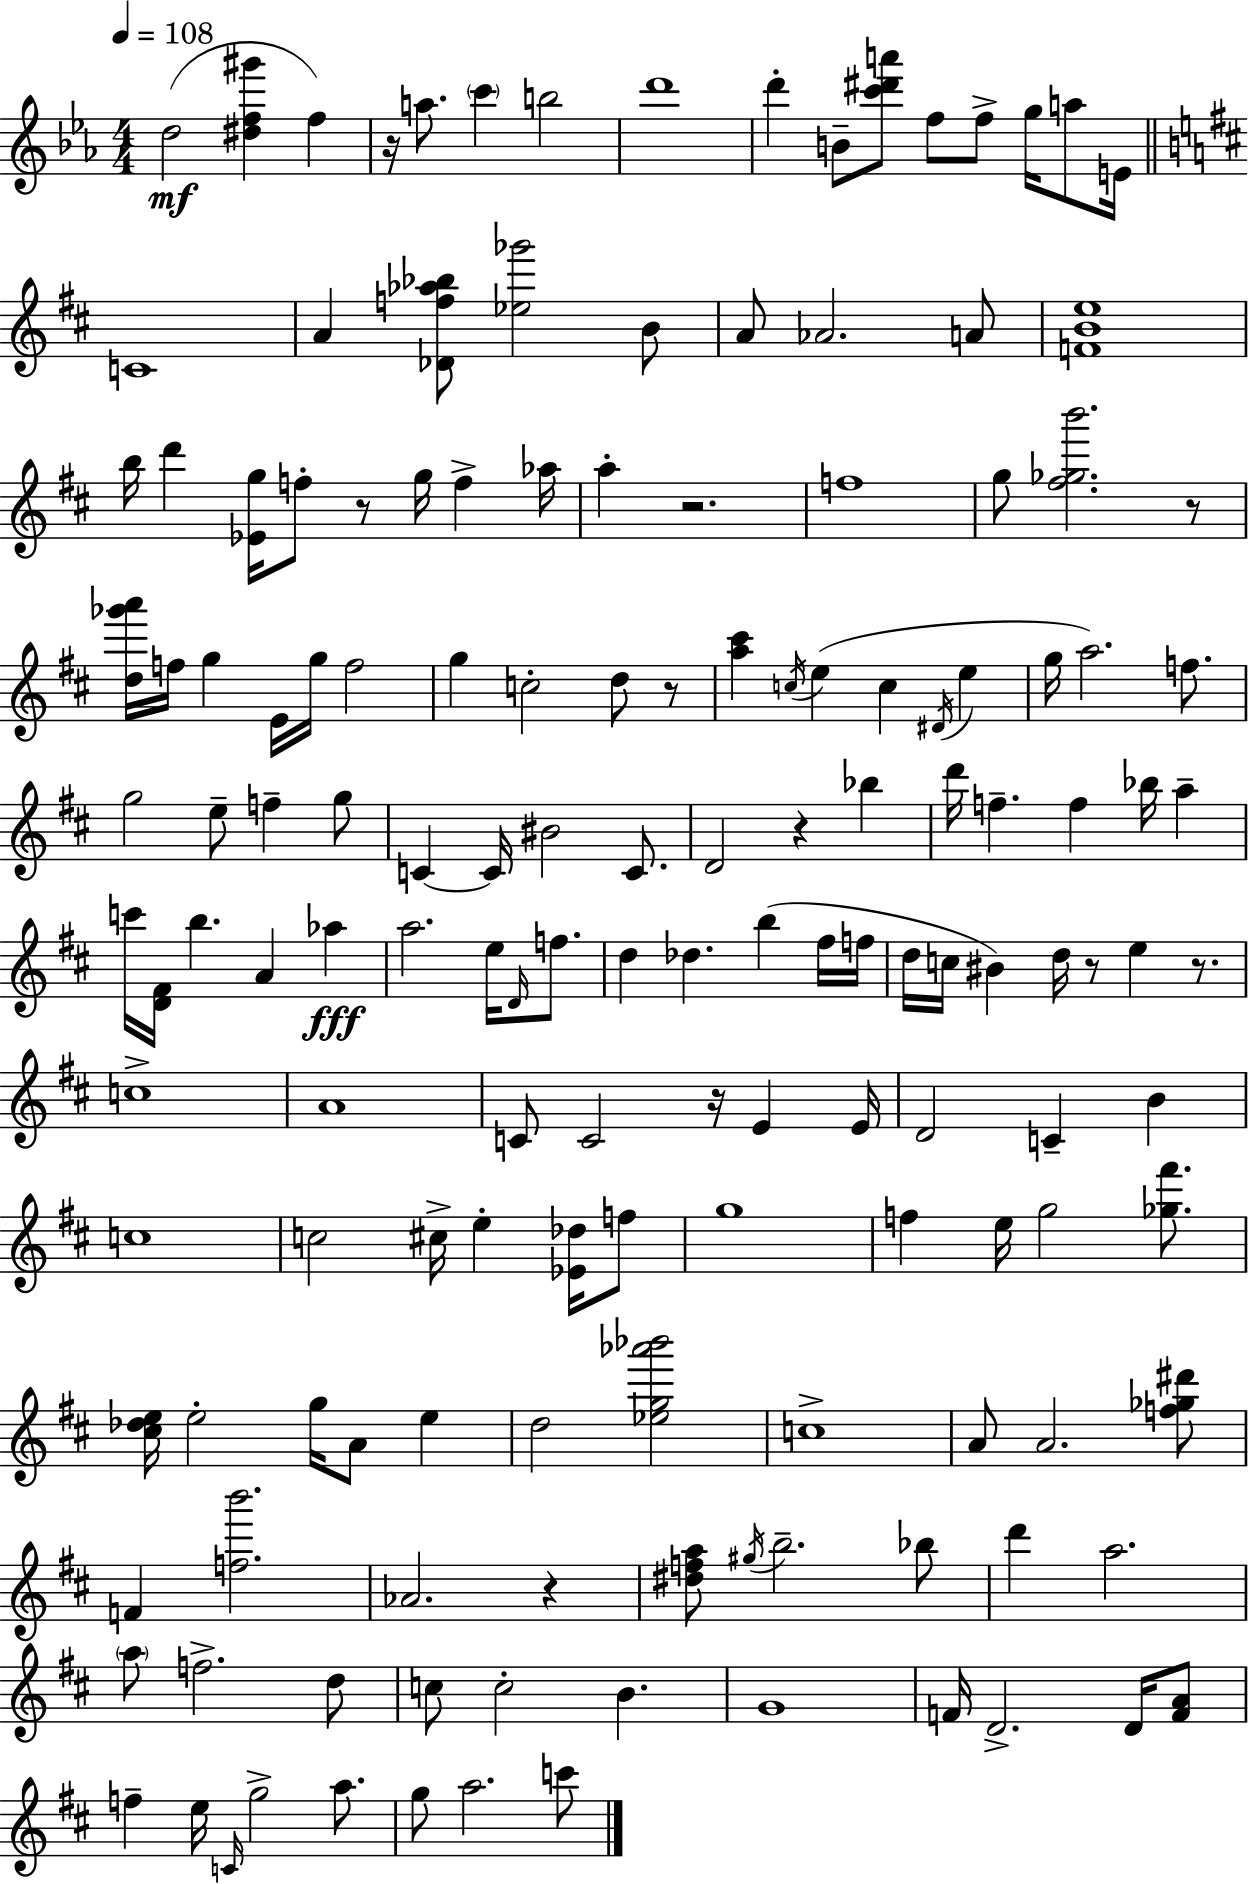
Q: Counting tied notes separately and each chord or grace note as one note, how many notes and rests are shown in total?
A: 156